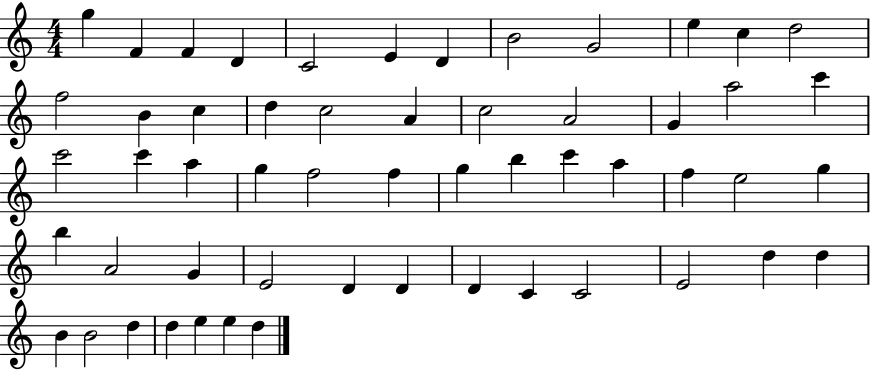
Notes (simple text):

G5/q F4/q F4/q D4/q C4/h E4/q D4/q B4/h G4/h E5/q C5/q D5/h F5/h B4/q C5/q D5/q C5/h A4/q C5/h A4/h G4/q A5/h C6/q C6/h C6/q A5/q G5/q F5/h F5/q G5/q B5/q C6/q A5/q F5/q E5/h G5/q B5/q A4/h G4/q E4/h D4/q D4/q D4/q C4/q C4/h E4/h D5/q D5/q B4/q B4/h D5/q D5/q E5/q E5/q D5/q